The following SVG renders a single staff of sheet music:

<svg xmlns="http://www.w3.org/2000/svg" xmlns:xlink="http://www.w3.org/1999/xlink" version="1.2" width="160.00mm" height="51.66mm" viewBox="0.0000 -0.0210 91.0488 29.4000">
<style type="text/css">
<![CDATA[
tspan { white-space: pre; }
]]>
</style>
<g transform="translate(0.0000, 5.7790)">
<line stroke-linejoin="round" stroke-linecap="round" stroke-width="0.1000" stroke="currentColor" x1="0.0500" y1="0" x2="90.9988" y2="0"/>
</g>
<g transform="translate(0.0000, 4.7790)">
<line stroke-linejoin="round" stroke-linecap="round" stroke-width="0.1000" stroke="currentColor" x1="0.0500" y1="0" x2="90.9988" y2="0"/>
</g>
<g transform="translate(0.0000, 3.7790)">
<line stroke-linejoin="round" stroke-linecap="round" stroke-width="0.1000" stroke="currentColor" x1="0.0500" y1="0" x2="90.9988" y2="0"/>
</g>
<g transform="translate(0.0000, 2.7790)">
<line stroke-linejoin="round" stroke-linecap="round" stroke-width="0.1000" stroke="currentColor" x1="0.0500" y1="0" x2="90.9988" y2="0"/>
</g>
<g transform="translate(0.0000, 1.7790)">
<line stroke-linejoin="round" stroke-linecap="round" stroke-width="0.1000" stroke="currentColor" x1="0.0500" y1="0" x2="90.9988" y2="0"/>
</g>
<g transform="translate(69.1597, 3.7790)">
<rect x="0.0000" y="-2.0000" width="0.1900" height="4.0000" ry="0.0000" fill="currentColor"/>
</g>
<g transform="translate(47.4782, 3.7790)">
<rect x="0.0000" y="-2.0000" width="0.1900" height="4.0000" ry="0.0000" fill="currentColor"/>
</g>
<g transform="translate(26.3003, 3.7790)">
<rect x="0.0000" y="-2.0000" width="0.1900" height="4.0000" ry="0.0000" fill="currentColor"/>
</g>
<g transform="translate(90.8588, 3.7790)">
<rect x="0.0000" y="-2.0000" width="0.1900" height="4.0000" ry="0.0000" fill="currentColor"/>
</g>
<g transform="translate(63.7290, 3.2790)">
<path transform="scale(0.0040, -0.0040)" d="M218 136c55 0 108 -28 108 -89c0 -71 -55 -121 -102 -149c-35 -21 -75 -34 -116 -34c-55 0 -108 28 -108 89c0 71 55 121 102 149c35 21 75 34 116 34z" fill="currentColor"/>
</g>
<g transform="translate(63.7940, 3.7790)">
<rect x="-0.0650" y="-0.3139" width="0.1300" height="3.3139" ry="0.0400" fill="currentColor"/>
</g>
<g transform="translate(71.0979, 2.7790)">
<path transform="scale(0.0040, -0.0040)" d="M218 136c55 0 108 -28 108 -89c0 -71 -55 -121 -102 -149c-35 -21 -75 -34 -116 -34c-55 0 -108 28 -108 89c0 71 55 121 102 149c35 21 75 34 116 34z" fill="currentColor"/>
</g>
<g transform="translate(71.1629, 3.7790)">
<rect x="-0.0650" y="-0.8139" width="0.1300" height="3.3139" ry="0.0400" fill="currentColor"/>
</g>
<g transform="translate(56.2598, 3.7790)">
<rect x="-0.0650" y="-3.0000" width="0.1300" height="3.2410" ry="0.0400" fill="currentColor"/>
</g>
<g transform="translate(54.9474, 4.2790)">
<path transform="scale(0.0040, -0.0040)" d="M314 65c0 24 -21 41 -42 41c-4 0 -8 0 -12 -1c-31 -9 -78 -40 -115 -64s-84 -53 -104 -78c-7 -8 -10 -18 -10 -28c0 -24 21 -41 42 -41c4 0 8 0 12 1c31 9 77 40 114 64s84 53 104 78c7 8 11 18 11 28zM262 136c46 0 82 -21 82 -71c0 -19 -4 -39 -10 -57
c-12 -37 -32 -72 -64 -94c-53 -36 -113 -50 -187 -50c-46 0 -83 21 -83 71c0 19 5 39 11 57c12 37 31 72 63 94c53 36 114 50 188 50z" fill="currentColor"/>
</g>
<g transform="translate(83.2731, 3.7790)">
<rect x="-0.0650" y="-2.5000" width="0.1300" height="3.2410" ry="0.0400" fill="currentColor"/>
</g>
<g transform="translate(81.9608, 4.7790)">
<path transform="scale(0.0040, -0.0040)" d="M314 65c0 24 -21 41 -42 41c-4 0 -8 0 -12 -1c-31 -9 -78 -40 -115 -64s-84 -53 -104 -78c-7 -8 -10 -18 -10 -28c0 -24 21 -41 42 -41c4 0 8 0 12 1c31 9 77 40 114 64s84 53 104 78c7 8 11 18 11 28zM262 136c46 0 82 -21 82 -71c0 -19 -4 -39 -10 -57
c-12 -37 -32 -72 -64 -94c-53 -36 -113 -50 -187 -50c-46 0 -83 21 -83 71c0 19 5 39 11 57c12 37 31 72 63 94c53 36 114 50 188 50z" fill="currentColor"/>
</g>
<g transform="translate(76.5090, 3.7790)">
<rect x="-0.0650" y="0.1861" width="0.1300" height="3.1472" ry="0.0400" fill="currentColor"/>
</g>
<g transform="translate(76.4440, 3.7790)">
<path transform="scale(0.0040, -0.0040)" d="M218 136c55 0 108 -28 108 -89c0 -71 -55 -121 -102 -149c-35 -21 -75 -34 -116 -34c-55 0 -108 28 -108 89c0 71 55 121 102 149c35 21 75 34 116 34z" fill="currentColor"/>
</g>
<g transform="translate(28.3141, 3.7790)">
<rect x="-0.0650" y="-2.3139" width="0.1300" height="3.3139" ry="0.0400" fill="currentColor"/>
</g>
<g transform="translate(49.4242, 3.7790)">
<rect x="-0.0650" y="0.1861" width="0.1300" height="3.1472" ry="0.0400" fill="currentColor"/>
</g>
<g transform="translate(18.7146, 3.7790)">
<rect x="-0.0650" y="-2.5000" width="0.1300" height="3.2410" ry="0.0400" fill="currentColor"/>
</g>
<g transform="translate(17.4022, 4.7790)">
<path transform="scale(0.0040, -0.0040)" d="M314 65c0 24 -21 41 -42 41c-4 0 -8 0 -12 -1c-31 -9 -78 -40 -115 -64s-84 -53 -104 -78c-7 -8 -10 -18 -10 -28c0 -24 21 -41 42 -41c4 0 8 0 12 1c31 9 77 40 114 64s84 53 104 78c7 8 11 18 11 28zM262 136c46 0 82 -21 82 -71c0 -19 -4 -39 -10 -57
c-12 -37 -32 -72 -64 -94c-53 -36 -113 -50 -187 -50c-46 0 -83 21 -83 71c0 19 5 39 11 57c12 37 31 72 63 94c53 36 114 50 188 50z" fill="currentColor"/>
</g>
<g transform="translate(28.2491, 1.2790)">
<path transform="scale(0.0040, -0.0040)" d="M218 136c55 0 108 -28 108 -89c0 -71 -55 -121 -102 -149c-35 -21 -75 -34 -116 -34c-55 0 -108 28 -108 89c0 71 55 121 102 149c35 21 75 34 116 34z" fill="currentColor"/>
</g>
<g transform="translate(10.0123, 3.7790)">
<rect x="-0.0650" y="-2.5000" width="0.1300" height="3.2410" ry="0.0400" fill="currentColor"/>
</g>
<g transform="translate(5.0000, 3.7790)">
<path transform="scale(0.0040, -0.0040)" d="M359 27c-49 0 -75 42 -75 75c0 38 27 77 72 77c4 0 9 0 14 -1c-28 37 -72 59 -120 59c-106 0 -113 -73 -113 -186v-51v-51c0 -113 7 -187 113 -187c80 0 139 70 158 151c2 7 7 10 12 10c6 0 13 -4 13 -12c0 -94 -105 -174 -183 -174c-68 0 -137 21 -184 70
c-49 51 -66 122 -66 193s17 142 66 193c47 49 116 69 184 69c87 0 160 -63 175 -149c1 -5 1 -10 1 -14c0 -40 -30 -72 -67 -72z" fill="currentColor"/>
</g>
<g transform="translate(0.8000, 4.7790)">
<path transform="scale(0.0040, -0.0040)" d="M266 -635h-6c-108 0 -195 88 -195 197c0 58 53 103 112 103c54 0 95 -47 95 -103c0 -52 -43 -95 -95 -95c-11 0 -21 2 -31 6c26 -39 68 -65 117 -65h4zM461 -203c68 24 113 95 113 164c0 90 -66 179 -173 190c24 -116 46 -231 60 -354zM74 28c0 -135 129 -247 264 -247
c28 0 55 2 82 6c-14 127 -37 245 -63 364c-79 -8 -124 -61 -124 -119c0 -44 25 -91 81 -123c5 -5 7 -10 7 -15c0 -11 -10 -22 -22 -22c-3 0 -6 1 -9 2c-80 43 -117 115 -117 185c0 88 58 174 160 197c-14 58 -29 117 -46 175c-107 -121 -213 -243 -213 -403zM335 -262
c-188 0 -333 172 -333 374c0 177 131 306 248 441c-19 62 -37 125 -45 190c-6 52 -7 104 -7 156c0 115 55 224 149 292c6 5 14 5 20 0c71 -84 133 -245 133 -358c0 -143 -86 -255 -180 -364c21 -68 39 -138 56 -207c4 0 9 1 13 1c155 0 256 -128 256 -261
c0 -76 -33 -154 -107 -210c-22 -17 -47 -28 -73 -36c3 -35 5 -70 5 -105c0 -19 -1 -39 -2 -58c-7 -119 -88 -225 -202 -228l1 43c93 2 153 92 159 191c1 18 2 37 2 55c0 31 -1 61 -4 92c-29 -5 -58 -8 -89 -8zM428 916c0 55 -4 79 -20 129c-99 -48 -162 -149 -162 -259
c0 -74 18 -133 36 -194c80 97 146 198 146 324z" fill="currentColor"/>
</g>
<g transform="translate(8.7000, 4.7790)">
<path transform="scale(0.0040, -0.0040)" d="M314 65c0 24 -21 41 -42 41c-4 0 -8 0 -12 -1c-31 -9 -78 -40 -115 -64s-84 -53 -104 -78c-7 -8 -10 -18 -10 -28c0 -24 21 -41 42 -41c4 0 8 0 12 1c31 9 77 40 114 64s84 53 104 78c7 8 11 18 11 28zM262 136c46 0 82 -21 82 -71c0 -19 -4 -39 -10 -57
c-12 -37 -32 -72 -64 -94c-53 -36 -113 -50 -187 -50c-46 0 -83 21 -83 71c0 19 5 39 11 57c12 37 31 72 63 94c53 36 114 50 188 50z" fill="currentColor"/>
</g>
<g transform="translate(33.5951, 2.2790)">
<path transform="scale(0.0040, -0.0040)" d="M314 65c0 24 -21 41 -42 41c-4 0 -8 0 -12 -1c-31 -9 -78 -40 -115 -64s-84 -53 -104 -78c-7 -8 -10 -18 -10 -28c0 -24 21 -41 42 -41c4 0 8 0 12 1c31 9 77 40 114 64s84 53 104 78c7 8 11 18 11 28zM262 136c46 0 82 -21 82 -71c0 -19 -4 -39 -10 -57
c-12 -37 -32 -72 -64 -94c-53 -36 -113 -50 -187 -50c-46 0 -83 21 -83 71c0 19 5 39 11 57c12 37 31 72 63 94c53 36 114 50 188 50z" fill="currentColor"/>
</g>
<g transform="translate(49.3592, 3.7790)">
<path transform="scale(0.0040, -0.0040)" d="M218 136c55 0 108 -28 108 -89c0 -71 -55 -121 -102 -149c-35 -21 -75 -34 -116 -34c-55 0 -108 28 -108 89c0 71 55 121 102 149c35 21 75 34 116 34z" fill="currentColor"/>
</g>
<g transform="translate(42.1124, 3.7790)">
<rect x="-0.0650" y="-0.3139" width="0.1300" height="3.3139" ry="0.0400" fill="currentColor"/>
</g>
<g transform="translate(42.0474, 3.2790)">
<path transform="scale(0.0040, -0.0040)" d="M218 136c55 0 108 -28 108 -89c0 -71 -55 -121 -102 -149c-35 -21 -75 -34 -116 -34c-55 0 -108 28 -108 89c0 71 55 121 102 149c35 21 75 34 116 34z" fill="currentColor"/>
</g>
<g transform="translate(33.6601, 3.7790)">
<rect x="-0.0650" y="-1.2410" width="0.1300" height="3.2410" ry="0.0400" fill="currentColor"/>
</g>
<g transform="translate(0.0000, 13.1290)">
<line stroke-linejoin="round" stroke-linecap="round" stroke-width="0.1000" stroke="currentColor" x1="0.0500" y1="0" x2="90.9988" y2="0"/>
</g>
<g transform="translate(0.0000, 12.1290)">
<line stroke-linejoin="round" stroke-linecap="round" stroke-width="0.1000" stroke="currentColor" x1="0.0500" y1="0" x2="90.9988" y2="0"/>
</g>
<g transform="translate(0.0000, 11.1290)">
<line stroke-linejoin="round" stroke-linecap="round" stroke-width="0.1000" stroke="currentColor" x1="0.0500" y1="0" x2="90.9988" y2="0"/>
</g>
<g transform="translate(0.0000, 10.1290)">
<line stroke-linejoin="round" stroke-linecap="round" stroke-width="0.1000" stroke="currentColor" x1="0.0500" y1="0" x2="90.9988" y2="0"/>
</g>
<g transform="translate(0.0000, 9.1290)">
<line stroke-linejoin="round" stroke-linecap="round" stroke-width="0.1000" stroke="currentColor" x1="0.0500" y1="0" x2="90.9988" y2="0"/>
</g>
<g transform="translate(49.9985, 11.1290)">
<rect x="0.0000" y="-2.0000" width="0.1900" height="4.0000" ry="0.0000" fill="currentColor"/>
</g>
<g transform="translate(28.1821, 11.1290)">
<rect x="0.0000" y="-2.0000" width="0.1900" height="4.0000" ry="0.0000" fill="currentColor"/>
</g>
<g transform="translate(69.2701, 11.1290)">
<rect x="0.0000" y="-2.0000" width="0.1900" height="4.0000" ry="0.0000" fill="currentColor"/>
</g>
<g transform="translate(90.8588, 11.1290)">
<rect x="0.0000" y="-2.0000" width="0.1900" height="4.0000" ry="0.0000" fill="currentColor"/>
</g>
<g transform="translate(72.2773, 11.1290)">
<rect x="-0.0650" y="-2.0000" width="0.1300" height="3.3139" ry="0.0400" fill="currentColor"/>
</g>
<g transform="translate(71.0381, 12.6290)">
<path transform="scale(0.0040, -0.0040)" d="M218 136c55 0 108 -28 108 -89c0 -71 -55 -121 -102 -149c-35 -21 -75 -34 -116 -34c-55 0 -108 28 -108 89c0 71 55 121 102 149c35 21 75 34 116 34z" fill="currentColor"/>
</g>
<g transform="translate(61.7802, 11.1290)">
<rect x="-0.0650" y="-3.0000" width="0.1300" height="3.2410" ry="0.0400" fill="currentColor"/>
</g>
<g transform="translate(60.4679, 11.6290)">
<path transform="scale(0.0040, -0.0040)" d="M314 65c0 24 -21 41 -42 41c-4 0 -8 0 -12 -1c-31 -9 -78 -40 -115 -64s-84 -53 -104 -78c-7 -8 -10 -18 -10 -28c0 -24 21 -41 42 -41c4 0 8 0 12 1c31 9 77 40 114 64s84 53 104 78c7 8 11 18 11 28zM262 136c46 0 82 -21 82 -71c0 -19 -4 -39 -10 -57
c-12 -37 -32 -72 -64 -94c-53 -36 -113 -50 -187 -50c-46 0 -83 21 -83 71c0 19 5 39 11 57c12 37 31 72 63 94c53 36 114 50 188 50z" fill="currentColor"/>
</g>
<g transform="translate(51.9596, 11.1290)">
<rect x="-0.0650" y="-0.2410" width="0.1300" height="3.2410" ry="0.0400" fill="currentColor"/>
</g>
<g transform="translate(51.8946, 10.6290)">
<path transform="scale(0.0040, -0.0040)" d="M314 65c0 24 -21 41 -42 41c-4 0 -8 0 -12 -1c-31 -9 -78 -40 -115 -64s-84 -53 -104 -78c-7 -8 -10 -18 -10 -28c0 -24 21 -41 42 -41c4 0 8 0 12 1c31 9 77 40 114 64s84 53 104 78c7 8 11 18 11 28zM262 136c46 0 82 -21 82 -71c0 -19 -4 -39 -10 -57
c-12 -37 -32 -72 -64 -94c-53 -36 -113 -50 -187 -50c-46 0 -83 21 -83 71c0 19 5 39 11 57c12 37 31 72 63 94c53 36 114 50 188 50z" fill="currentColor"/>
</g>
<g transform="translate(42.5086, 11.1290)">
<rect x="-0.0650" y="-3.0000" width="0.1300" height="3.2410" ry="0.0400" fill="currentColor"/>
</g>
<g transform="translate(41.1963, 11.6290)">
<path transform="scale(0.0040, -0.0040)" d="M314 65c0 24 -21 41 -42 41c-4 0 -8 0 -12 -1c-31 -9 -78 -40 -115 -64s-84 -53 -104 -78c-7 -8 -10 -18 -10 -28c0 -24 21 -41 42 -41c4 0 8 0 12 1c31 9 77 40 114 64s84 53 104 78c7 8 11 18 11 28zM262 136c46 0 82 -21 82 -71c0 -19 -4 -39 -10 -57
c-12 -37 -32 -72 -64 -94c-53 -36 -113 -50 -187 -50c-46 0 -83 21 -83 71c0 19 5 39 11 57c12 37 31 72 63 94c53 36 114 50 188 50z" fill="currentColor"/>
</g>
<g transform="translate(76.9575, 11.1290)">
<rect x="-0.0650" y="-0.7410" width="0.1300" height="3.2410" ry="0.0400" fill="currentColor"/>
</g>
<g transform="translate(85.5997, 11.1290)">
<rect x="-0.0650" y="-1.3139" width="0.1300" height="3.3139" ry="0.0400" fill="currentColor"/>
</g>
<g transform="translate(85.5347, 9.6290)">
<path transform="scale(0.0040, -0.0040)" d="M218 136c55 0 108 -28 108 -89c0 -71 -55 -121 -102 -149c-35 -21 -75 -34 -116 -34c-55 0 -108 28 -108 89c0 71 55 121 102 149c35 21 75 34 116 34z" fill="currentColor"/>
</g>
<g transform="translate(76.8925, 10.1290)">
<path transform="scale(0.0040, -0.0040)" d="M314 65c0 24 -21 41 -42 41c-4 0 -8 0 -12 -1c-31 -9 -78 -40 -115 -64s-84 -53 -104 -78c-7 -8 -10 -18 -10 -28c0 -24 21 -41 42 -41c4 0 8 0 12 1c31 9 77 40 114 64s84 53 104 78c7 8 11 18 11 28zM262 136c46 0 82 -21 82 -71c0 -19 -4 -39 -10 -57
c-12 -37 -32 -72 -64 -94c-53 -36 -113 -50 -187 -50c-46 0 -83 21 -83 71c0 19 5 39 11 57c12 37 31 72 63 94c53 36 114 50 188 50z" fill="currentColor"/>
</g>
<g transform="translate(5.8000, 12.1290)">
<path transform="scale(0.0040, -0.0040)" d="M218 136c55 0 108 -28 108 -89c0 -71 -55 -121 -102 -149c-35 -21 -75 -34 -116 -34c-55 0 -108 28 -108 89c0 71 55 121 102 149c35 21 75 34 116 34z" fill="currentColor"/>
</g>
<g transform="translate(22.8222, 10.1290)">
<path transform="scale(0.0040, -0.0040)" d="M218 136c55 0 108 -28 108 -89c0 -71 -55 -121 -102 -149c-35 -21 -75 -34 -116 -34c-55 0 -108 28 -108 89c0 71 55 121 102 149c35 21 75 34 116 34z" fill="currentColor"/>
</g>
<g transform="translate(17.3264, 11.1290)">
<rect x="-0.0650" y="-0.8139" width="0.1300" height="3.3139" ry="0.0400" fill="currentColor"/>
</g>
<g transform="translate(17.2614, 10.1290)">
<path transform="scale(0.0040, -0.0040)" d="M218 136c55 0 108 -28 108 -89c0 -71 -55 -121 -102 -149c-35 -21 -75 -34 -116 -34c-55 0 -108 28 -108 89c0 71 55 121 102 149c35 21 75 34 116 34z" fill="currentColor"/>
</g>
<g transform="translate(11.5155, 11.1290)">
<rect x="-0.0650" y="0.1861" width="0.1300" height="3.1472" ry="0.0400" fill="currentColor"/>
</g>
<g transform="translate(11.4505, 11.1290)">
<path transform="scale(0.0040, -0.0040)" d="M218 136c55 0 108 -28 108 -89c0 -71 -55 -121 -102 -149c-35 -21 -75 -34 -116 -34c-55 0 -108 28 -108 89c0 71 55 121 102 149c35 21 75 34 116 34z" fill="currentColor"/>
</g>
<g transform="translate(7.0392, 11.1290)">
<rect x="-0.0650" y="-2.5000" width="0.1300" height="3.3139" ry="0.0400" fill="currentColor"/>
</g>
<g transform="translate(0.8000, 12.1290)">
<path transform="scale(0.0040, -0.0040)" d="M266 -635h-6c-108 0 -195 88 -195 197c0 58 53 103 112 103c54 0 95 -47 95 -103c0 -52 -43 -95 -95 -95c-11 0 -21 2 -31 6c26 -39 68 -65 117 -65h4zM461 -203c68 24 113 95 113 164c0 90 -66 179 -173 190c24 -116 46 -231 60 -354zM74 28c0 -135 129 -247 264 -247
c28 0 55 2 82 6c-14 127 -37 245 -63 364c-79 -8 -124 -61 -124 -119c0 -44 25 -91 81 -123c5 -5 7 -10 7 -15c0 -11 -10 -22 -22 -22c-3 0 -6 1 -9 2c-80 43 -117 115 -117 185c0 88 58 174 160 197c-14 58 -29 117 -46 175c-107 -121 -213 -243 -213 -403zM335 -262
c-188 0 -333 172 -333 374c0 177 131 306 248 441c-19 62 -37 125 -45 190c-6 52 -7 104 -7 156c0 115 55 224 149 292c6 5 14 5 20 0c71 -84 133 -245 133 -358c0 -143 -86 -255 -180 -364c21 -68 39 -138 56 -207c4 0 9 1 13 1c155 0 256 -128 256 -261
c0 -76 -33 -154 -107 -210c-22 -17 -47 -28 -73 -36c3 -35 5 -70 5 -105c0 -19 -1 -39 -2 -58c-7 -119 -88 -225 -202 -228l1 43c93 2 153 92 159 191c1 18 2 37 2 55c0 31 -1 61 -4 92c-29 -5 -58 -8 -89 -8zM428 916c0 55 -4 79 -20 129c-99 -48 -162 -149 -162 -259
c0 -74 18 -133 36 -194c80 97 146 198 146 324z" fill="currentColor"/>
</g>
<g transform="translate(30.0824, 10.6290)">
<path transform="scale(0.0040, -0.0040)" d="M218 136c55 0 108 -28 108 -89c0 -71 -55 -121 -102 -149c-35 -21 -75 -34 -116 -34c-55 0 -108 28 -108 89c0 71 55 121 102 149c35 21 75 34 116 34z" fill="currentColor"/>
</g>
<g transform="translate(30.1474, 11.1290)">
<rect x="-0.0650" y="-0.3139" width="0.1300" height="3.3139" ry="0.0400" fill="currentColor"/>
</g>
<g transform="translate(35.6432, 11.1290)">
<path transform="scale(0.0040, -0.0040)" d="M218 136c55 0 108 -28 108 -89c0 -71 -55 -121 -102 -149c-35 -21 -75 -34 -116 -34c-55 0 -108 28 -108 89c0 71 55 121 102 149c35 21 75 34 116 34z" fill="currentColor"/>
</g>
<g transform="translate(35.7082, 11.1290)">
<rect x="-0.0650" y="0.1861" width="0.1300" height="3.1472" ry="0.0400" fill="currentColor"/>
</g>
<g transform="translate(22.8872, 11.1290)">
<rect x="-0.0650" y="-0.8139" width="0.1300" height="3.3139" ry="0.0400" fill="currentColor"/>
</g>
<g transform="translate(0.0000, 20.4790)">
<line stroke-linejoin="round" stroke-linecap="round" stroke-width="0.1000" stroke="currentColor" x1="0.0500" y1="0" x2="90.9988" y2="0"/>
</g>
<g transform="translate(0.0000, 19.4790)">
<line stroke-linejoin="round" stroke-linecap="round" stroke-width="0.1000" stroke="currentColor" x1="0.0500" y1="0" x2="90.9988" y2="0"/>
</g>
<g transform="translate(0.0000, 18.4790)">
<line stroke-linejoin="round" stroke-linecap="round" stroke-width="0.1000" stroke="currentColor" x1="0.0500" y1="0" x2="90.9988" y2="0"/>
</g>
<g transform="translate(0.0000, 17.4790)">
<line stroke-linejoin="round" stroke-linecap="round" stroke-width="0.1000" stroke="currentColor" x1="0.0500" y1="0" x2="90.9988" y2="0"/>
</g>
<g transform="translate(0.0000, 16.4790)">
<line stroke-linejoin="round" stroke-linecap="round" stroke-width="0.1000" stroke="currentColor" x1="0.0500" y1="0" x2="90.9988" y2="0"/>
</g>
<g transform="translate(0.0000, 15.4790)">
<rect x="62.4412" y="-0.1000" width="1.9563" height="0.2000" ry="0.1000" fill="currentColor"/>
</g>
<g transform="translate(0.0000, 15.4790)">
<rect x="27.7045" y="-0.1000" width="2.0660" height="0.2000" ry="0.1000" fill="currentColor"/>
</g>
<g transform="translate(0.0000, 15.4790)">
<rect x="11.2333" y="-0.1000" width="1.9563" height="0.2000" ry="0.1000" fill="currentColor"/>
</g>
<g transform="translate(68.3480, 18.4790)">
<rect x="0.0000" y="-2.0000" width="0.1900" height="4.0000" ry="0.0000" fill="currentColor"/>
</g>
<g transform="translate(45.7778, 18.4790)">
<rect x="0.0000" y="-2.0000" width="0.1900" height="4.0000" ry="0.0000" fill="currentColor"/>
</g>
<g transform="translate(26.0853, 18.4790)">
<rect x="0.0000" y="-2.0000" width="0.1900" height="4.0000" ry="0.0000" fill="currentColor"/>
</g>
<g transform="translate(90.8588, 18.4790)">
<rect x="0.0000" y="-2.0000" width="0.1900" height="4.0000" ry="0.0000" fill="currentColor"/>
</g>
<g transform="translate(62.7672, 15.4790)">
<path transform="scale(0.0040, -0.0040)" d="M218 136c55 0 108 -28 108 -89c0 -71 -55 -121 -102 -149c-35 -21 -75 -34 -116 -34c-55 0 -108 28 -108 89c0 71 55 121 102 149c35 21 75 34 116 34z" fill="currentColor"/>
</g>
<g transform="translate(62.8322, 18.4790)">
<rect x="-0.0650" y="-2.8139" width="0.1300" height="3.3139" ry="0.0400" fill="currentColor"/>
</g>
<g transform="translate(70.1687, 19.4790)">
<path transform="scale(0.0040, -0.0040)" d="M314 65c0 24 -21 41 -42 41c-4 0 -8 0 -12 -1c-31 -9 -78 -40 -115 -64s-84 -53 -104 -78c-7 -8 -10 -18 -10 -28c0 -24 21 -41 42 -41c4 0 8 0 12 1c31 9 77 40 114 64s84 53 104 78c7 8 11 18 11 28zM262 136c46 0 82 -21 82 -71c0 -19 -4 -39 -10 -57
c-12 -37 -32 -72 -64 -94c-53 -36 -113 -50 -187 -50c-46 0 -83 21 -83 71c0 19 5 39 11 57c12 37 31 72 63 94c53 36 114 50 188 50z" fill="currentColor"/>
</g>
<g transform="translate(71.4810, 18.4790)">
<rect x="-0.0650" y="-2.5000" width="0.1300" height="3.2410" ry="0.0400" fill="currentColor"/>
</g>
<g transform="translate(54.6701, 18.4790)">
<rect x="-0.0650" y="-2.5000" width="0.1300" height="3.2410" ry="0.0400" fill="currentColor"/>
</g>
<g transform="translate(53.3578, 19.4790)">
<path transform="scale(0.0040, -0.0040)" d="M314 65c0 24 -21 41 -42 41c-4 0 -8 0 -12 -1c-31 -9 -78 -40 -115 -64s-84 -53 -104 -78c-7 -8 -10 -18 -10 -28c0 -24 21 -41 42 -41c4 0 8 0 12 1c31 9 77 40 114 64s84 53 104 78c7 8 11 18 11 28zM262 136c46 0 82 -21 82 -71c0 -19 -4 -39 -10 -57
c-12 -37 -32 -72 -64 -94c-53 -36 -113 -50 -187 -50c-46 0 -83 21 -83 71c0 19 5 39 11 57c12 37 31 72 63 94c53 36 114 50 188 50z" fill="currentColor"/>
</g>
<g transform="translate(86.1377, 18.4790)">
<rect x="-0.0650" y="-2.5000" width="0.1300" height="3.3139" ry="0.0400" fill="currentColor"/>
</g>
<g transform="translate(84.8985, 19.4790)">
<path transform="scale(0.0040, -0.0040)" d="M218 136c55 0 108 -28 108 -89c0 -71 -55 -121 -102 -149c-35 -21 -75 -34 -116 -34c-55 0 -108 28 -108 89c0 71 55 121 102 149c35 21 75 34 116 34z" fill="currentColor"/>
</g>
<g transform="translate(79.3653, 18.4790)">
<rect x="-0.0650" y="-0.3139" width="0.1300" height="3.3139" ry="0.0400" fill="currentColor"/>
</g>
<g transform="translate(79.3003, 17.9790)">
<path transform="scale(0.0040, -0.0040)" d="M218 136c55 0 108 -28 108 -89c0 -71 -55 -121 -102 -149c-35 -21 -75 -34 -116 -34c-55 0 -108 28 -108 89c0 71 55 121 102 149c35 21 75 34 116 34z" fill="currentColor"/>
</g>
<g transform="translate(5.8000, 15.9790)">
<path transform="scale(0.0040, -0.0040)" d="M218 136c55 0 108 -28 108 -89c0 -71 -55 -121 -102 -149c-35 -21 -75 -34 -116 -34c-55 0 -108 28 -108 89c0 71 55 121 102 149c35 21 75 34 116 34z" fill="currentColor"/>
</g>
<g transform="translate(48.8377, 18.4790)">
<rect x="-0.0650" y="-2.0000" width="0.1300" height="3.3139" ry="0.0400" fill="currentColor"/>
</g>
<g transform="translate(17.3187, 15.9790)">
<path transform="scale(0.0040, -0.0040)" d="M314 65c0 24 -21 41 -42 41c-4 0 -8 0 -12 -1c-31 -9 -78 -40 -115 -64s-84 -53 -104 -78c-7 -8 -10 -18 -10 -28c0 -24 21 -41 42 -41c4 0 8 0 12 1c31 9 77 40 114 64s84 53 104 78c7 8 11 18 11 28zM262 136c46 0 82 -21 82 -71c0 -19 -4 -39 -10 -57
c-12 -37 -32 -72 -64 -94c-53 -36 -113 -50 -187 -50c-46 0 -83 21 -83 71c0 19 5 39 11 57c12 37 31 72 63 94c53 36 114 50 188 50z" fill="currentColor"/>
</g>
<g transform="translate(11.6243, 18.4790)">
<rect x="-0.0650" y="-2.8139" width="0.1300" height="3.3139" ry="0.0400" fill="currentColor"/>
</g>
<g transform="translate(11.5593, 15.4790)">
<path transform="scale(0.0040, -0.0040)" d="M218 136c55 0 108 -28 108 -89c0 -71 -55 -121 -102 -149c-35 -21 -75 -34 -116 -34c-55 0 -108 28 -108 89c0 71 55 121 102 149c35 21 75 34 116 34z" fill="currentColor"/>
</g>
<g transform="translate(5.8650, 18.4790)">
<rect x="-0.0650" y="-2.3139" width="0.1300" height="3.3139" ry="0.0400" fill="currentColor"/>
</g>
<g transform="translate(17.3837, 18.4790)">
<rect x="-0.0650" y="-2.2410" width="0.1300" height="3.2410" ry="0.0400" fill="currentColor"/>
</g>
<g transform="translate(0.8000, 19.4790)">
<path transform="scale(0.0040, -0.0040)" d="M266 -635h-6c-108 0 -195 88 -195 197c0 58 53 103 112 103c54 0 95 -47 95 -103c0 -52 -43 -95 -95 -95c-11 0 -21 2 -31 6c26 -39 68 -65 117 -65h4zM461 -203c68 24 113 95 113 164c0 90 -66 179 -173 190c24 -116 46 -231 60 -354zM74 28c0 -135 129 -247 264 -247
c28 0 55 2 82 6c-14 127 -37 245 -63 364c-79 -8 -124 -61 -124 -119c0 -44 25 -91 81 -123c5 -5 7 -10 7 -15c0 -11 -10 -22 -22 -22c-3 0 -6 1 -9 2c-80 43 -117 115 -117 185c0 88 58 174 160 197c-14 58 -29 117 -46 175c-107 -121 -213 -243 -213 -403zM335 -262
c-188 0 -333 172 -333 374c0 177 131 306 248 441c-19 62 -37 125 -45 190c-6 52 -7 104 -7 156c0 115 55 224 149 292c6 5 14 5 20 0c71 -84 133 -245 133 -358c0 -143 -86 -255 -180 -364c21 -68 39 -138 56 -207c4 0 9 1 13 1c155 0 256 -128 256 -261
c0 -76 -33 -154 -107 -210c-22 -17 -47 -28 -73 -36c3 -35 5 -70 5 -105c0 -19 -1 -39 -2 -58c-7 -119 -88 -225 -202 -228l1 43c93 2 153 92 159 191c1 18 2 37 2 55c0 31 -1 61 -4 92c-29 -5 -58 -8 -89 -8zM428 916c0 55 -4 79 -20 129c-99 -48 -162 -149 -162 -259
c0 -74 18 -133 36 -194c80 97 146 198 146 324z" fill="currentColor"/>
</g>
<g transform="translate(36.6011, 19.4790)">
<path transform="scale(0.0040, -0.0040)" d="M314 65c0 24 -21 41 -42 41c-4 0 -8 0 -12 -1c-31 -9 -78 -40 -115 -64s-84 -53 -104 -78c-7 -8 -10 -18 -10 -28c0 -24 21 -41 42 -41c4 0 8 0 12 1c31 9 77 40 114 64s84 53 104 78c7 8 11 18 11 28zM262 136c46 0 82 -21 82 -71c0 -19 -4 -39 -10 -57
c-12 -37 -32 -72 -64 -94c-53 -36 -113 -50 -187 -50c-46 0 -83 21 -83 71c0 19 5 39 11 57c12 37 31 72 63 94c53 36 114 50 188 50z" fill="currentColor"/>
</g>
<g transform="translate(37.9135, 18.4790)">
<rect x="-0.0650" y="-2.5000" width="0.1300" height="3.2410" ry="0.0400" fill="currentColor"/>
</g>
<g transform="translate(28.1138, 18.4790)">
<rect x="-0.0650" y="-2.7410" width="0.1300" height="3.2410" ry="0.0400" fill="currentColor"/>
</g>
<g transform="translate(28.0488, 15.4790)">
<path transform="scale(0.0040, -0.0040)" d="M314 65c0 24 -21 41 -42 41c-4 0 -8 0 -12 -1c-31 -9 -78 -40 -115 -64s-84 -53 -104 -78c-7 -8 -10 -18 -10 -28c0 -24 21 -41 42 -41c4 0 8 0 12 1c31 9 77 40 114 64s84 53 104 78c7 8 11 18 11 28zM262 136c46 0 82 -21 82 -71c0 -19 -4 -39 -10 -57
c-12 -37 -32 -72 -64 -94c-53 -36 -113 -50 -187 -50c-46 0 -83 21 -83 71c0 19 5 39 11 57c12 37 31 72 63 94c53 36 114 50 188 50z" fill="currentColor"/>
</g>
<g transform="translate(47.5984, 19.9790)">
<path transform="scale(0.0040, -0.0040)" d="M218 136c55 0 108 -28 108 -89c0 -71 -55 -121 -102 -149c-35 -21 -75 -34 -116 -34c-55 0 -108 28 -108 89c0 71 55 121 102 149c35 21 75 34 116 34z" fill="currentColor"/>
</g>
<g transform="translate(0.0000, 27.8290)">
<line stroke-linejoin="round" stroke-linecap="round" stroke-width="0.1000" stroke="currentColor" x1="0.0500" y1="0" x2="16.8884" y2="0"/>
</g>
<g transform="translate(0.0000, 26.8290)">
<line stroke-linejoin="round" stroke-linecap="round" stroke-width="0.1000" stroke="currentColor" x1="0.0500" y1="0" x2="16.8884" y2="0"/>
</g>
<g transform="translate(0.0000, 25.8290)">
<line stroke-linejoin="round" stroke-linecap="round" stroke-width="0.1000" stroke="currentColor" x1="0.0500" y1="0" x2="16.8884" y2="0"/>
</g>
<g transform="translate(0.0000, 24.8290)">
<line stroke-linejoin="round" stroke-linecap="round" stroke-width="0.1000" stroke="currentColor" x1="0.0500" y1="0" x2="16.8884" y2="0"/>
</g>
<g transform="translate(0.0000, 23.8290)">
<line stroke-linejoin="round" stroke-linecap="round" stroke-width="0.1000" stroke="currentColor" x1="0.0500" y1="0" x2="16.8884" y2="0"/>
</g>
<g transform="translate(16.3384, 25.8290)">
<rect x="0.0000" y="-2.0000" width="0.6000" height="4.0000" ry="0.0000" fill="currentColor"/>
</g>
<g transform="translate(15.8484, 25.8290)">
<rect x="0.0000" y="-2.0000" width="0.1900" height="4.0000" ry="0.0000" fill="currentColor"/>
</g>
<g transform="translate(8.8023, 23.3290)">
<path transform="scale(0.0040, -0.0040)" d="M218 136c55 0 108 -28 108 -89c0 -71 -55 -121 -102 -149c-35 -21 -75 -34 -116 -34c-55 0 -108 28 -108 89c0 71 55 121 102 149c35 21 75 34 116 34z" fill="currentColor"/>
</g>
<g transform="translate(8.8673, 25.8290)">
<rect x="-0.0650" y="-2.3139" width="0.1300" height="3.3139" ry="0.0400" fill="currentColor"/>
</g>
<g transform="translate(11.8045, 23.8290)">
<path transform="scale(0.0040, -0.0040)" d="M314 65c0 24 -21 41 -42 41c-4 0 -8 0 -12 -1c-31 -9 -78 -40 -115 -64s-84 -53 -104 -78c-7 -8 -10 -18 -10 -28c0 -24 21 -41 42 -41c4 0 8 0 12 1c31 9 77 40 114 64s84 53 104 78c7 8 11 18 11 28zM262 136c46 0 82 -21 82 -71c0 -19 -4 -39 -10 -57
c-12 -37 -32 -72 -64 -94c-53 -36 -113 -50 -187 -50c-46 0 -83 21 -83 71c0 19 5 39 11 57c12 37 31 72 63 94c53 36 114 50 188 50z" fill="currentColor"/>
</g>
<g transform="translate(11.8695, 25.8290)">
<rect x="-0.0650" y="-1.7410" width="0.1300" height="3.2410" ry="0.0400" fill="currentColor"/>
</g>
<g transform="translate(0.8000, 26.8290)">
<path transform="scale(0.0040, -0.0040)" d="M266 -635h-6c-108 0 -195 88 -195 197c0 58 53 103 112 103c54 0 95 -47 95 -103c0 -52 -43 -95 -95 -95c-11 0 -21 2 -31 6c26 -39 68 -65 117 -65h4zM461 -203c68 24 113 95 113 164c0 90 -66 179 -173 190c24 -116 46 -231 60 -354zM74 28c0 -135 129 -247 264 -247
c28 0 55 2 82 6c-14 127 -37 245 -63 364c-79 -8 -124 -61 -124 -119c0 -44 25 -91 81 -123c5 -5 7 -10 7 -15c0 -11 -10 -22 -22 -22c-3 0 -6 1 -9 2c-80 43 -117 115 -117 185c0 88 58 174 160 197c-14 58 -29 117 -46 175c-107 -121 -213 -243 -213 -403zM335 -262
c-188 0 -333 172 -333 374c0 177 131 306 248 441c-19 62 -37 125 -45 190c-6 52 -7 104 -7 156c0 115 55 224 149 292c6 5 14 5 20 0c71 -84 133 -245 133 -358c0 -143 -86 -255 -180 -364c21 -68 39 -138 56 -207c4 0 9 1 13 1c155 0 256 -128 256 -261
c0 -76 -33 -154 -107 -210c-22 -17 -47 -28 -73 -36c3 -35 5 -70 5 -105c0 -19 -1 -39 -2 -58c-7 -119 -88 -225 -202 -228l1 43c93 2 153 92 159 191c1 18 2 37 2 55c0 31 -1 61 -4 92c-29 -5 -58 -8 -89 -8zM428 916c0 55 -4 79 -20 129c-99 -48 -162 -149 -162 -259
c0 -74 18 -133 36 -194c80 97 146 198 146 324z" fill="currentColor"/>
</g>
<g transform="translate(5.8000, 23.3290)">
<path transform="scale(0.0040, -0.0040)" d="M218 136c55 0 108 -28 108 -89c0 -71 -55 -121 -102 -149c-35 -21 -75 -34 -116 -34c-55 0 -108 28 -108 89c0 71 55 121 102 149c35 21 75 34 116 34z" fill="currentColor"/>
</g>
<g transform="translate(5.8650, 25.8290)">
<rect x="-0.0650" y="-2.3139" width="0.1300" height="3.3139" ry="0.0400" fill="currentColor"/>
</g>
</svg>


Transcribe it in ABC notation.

X:1
T:
M:C
L:1/8
K:C
G4 G4 | g2 e4 c2 | B2 A4 c2 | d2 B2 G4 |
G2 B2 d2 d2 | c2 B2 A4 | c4 A4 | F2 d4 e2 |
g2 a2 g4 | a4 G4 | F2 G4 a2 | G4 c2 G2 |
g2 g2 f4 |]